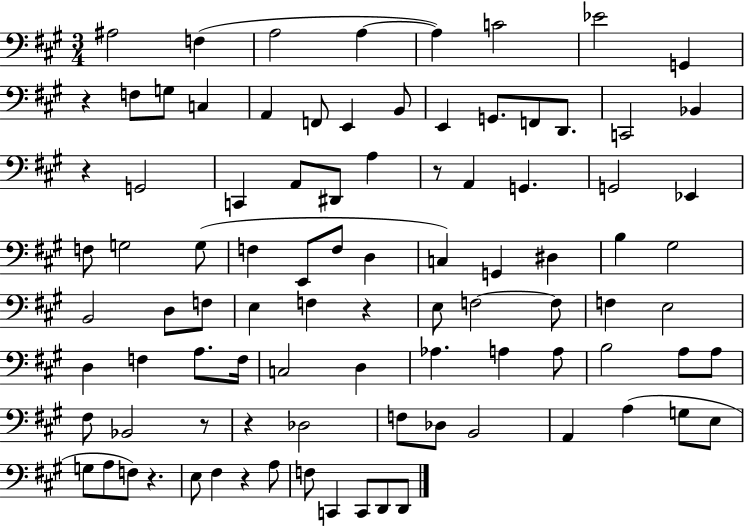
A#3/h F3/q A3/h A3/q A3/q C4/h Eb4/h G2/q R/q F3/e G3/e C3/q A2/q F2/e E2/q B2/e E2/q G2/e. F2/e D2/e. C2/h Bb2/q R/q G2/h C2/q A2/e D#2/e A3/q R/e A2/q G2/q. G2/h Eb2/q F3/e G3/h G3/e F3/q E2/e F3/e D3/q C3/q G2/q D#3/q B3/q G#3/h B2/h D3/e F3/e E3/q F3/q R/q E3/e F3/h F3/e F3/q E3/h D3/q F3/q A3/e. F3/s C3/h D3/q Ab3/q. A3/q A3/e B3/h A3/e A3/e F#3/e Bb2/h R/e R/q Db3/h F3/e Db3/e B2/h A2/q A3/q G3/e E3/e G3/e A3/e F3/e R/q. E3/e F#3/q R/q A3/e F3/e C2/q C2/e D2/e D2/e